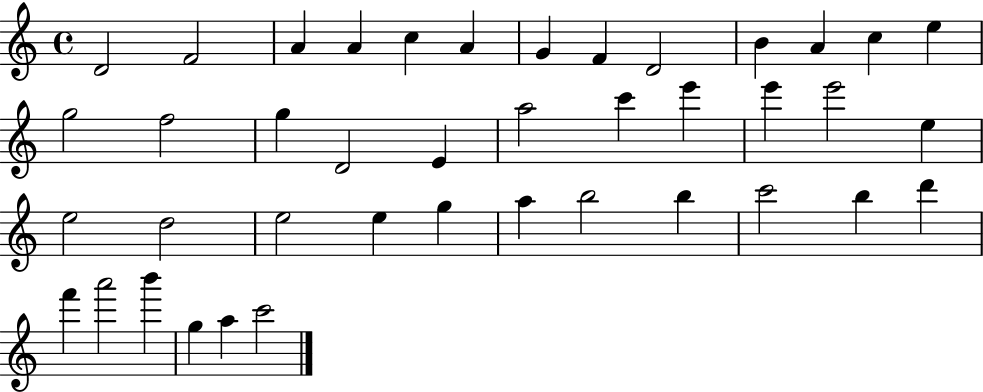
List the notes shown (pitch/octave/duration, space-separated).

D4/h F4/h A4/q A4/q C5/q A4/q G4/q F4/q D4/h B4/q A4/q C5/q E5/q G5/h F5/h G5/q D4/h E4/q A5/h C6/q E6/q E6/q E6/h E5/q E5/h D5/h E5/h E5/q G5/q A5/q B5/h B5/q C6/h B5/q D6/q F6/q A6/h B6/q G5/q A5/q C6/h